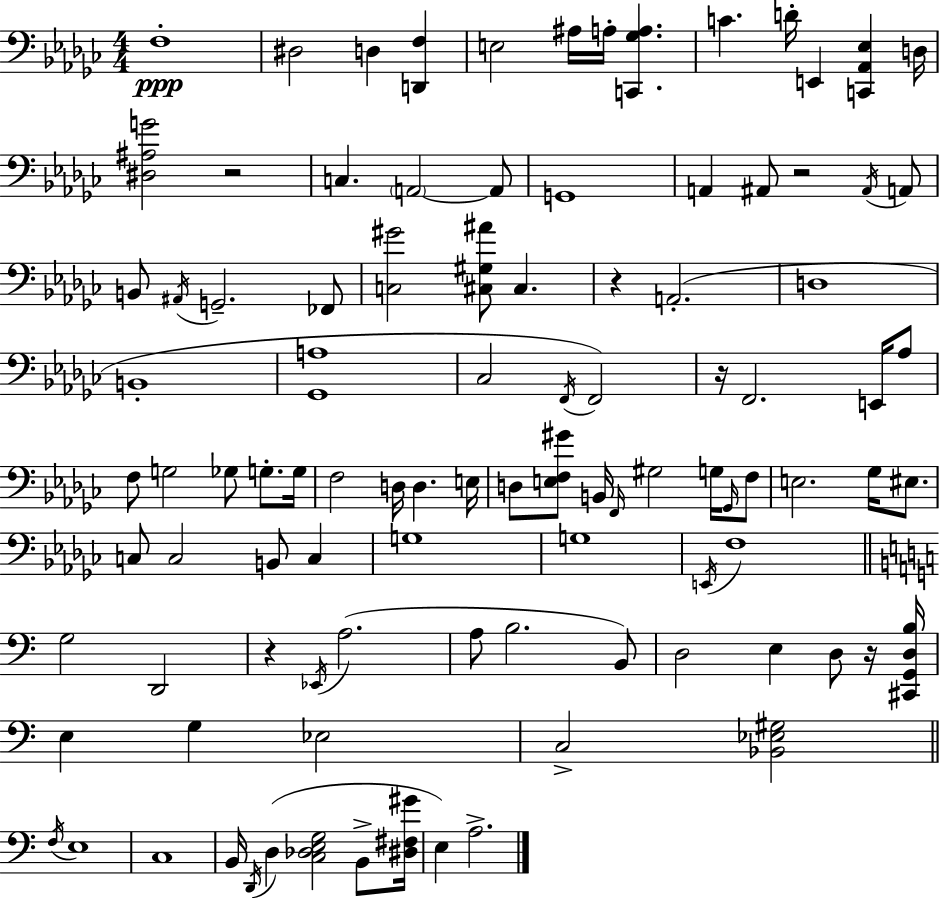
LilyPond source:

{
  \clef bass
  \numericTimeSignature
  \time 4/4
  \key ees \minor
  f1-.\ppp | dis2 d4 <d, f>4 | e2 ais16 a16-. <c, ges a>4. | c'4. d'16-. e,4 <c, aes, ees>4 d16 | \break <dis ais g'>2 r2 | c4. \parenthesize a,2~ a,8 | g,1 | a,4 ais,8 r2 \acciaccatura { ais,16 } a,8 | \break b,8 \acciaccatura { ais,16 } g,2.-- fes,8 | <c gis'>2 <cis gis ais'>8 cis4. | r4 a,2.-.( | d1 | \break b,1-. | <ges, a>1 | ces2 \acciaccatura { f,16 }) f,2 | r16 f,2. e,16 aes8 | \break f8 g2 ges8 g8.-. g16 | f2 d16 d4. e16 | d8 <e f gis'>8 b,16 \grace { f,16 } gis2 g16 \grace { ges,16 } f8 | e2. ges16 eis8. | \break c8 c2 b,8 c4 | g1 | g1 | \acciaccatura { e,16 } f1 | \break \bar "||" \break \key a \minor g2 d,2 | r4 \acciaccatura { ees,16 } a2.( | a8 b2. b,8) | d2 e4 d8 r16 <cis, g, d b>16 | \break e4 g4 ees2 | c2-> <bes, ees gis>2 | \bar "||" \break \key a \minor \acciaccatura { f16 } e1 | c1 | b,16 \acciaccatura { d,16 }( d4 <c des e g>2 b,8-> <dis fis gis'>16 | e4) a2.-> | \break \bar "|."
}